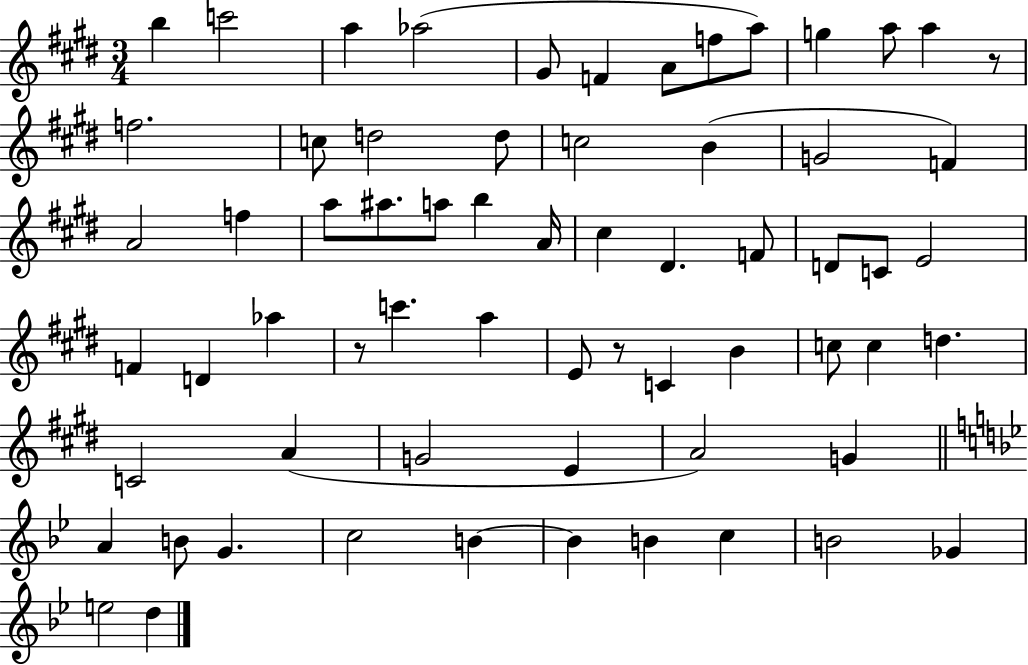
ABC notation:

X:1
T:
M:3/4
L:1/8
K:E
b2 =c'4 | a2 (_a4 | G =F2 A =f a) | =g2 a a2 z |
=f6 | =c =d4 =d | =c4 (B2 | =G4 =F2) |
A4 =f2 | a ^a3/2 =a b2 =A/2 | c2 D3 =F | =D =C E4 |
=F2 =D2 _a2 | z =c'3 a2 | E z =C2 B2 | =c =c2 =d3 |
=C4 (A2 | =G4 E2 | A4) =G2 ||
K:Bb
A2 =B G3 | c4 =B2- | =B2 =B2 c2 | =B4 _G2 |
=e4 d2 |]